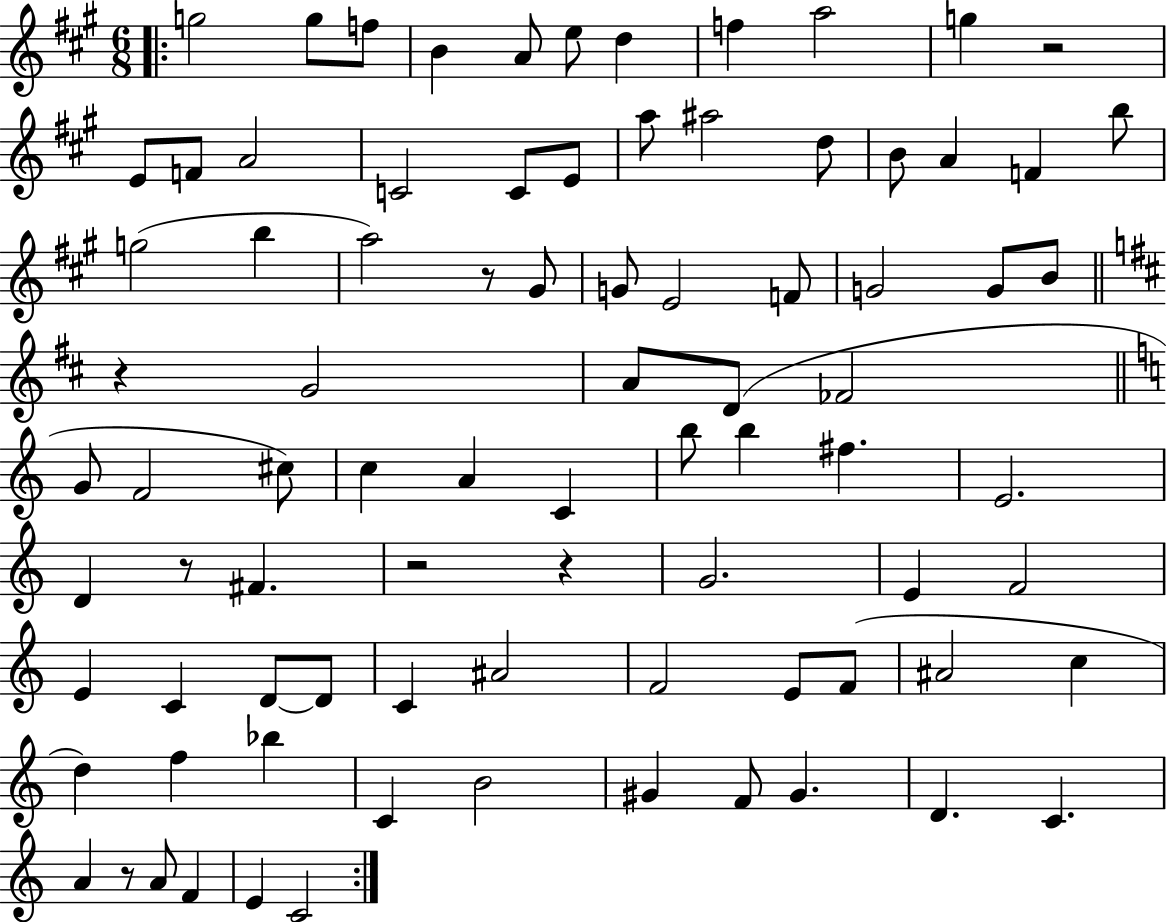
X:1
T:
M:6/8
L:1/8
K:A
|: =g4 =g =f | B2 A e d2 | =f2 a4 | =g2 z4 |
E =F A4 | =C4 =C E | a ^a4 d | B A2 =F2 b |
(=g4 b2 | a4) z G | =G E4 =F | =G4 =G B ||
K:Bm
z2 G4 | A (D _F4 ||
K:C
G F4 ^c) | c2 A2 C2 | b b2 ^f3 | E6 |
D2 z ^F3 | z4 z2 | G6 | E2 F4 |
E2 C2 D- D | C2 ^A4 | F4 E (F | ^A4 c2 |
d2) f2 _b2 | C2 B4 | ^G2 F ^G3 | D3 C3 |
A2 z A F2 | E2 C4 :|